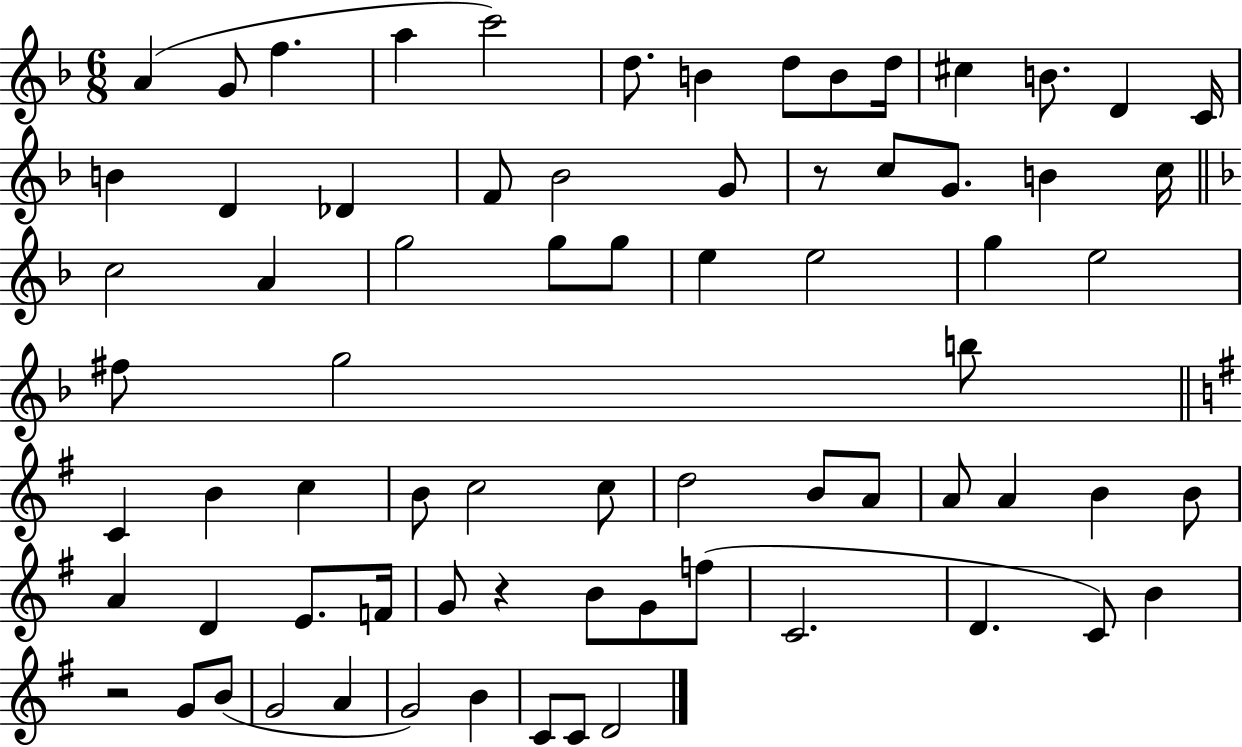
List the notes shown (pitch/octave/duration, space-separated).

A4/q G4/e F5/q. A5/q C6/h D5/e. B4/q D5/e B4/e D5/s C#5/q B4/e. D4/q C4/s B4/q D4/q Db4/q F4/e Bb4/h G4/e R/e C5/e G4/e. B4/q C5/s C5/h A4/q G5/h G5/e G5/e E5/q E5/h G5/q E5/h F#5/e G5/h B5/e C4/q B4/q C5/q B4/e C5/h C5/e D5/h B4/e A4/e A4/e A4/q B4/q B4/e A4/q D4/q E4/e. F4/s G4/e R/q B4/e G4/e F5/e C4/h. D4/q. C4/e B4/q R/h G4/e B4/e G4/h A4/q G4/h B4/q C4/e C4/e D4/h